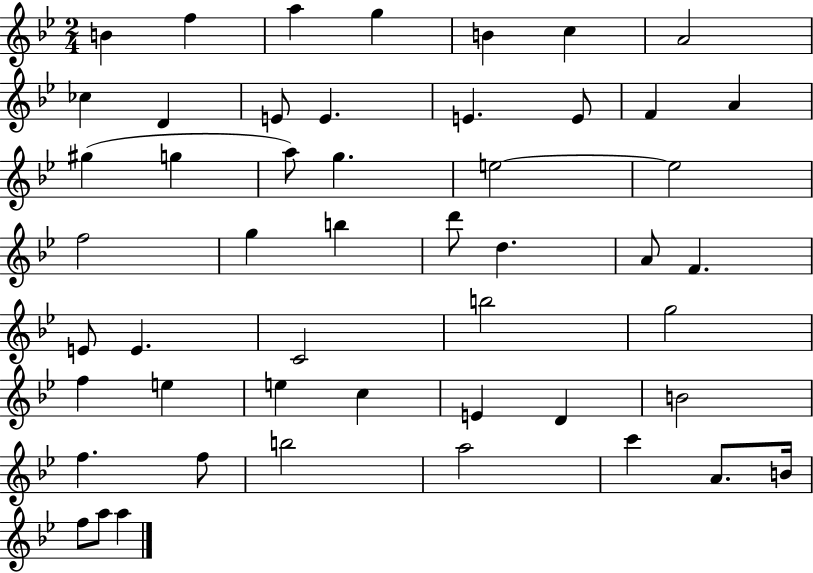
{
  \clef treble
  \numericTimeSignature
  \time 2/4
  \key bes \major
  b'4 f''4 | a''4 g''4 | b'4 c''4 | a'2 | \break ces''4 d'4 | e'8 e'4. | e'4. e'8 | f'4 a'4 | \break gis''4( g''4 | a''8) g''4. | e''2~ | e''2 | \break f''2 | g''4 b''4 | d'''8 d''4. | a'8 f'4. | \break e'8 e'4. | c'2 | b''2 | g''2 | \break f''4 e''4 | e''4 c''4 | e'4 d'4 | b'2 | \break f''4. f''8 | b''2 | a''2 | c'''4 a'8. b'16 | \break f''8 a''8 a''4 | \bar "|."
}